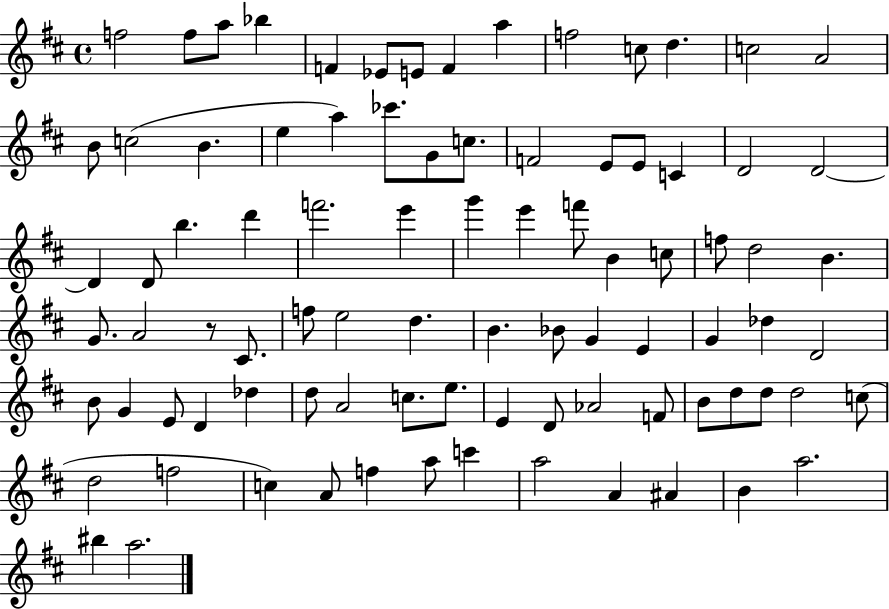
F5/h F5/e A5/e Bb5/q F4/q Eb4/e E4/e F4/q A5/q F5/h C5/e D5/q. C5/h A4/h B4/e C5/h B4/q. E5/q A5/q Cb6/e. G4/e C5/e. F4/h E4/e E4/e C4/q D4/h D4/h D4/q D4/e B5/q. D6/q F6/h. E6/q G6/q E6/q F6/e B4/q C5/e F5/e D5/h B4/q. G4/e. A4/h R/e C#4/e. F5/e E5/h D5/q. B4/q. Bb4/e G4/q E4/q G4/q Db5/q D4/h B4/e G4/q E4/e D4/q Db5/q D5/e A4/h C5/e. E5/e. E4/q D4/e Ab4/h F4/e B4/e D5/e D5/e D5/h C5/e D5/h F5/h C5/q A4/e F5/q A5/e C6/q A5/h A4/q A#4/q B4/q A5/h. B#5/q A5/h.